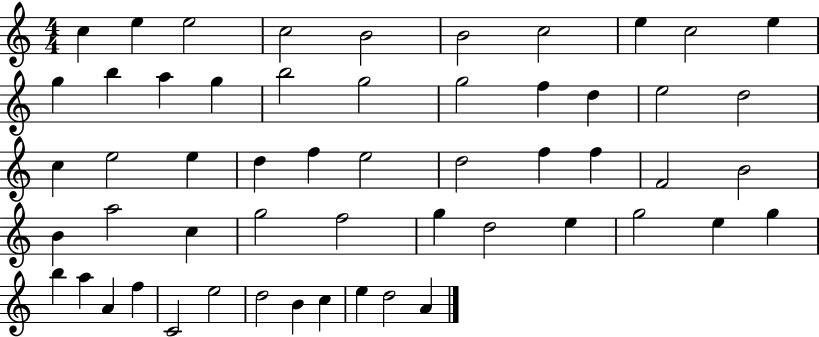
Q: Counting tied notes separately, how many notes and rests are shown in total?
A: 55